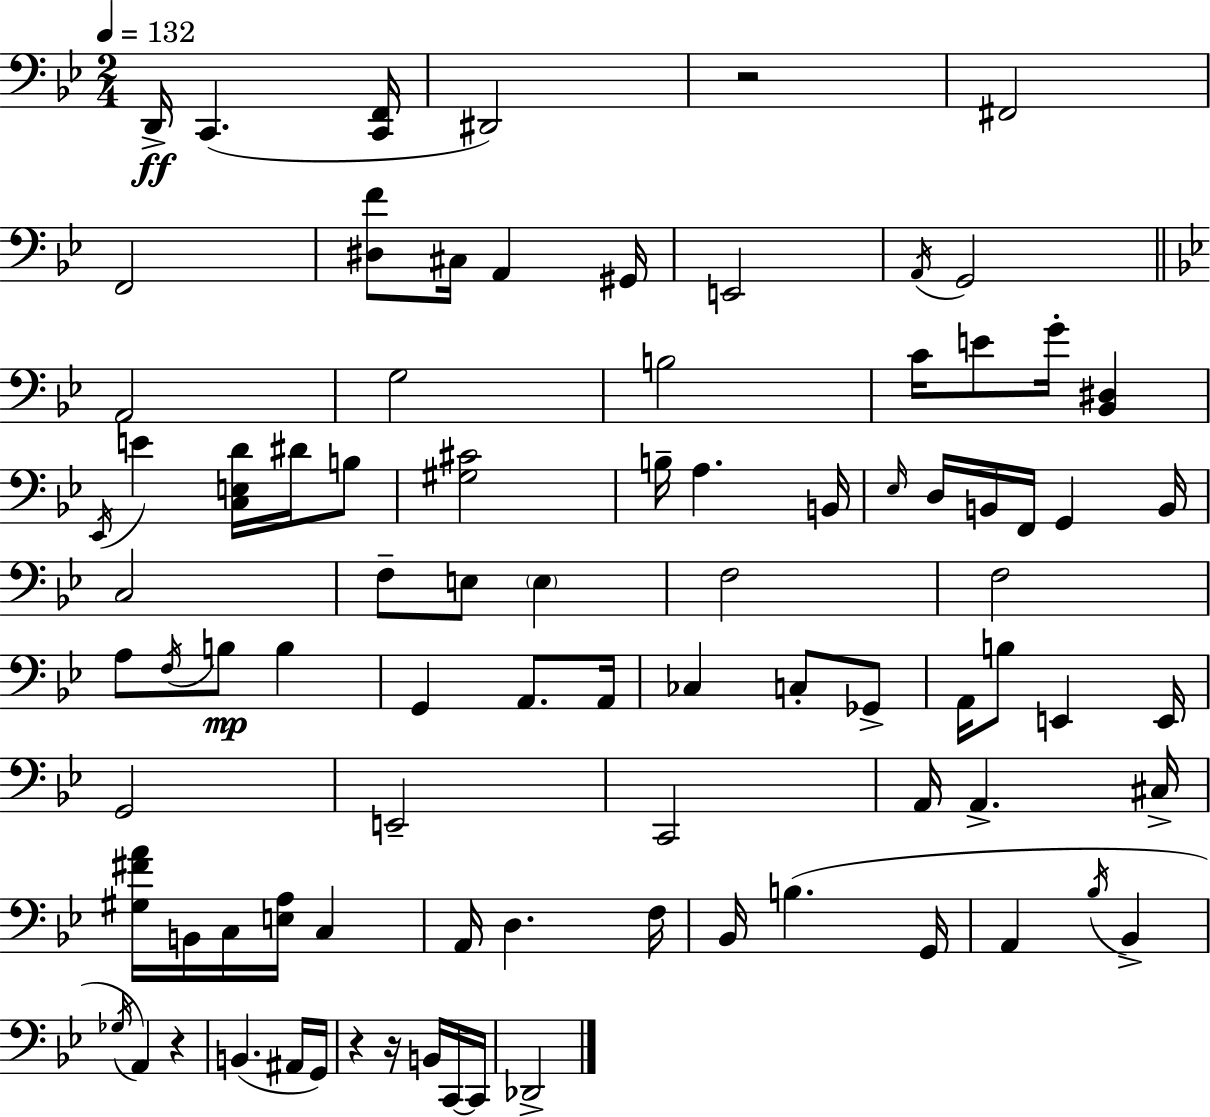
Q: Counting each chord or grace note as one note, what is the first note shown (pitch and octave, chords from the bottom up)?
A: D2